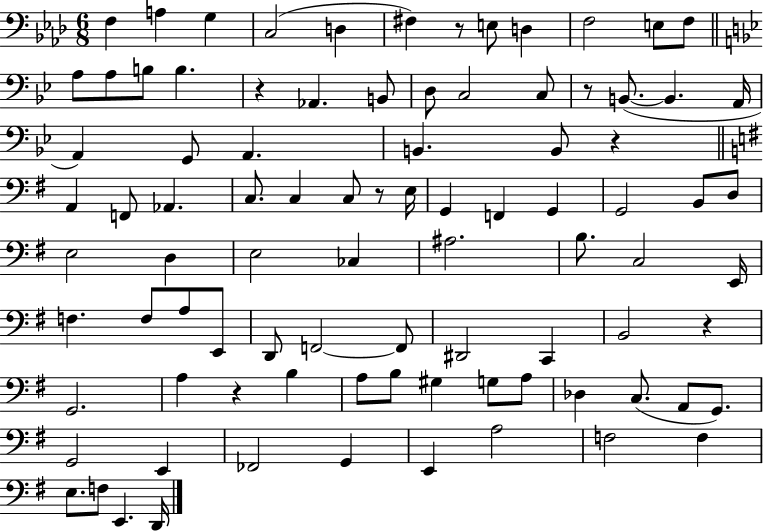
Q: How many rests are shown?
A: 7